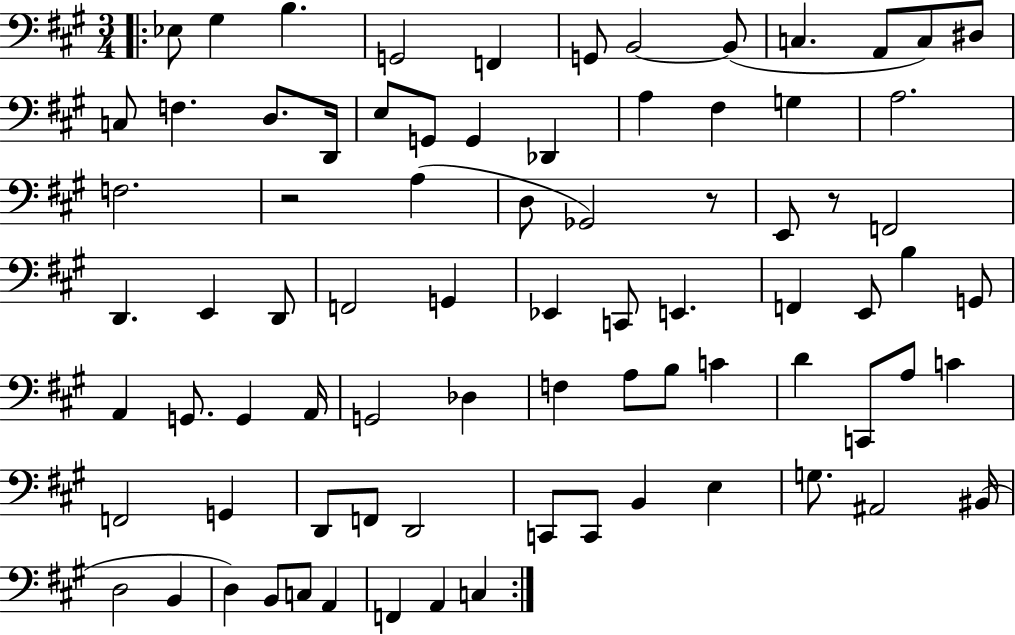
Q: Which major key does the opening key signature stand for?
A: A major